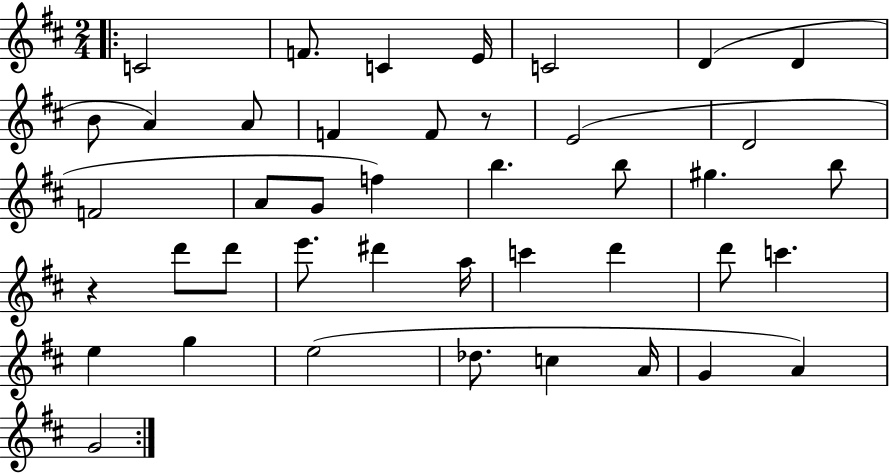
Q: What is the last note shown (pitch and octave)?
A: G4